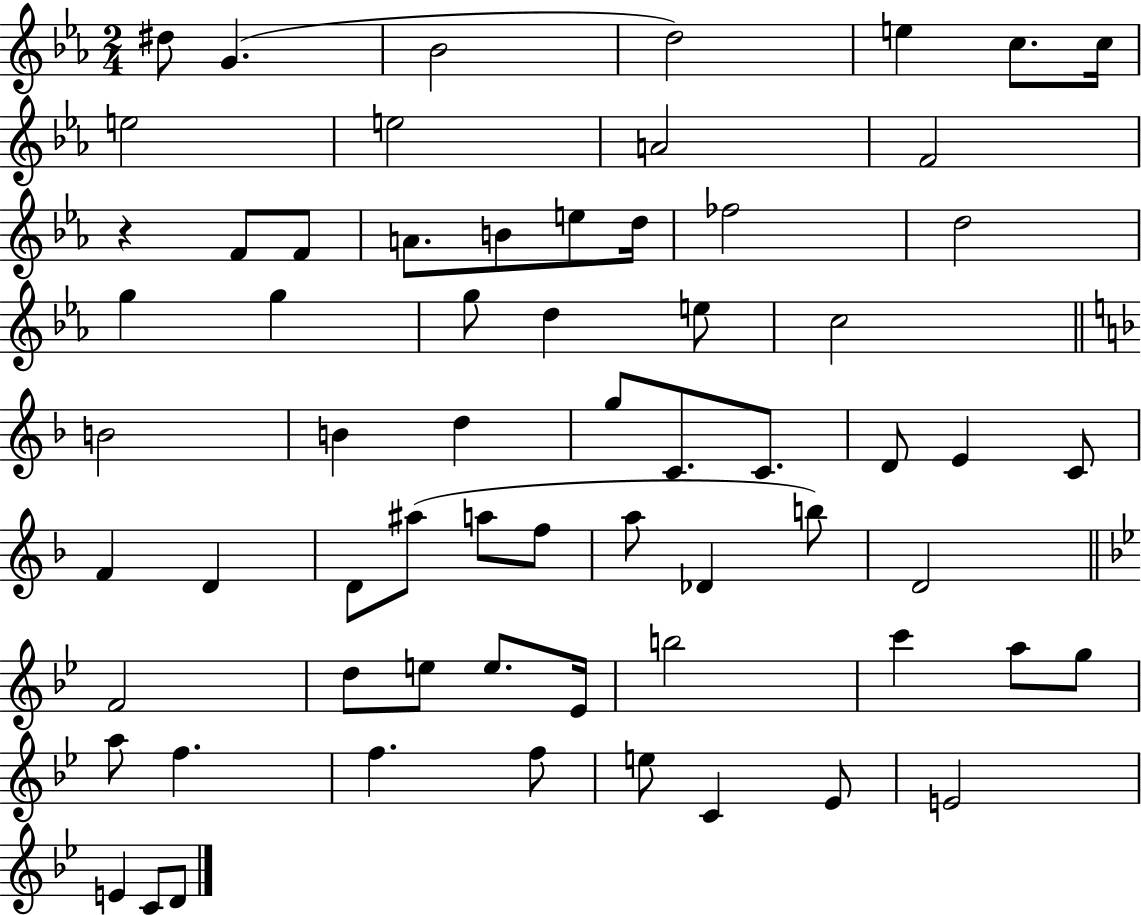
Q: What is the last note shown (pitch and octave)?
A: D4